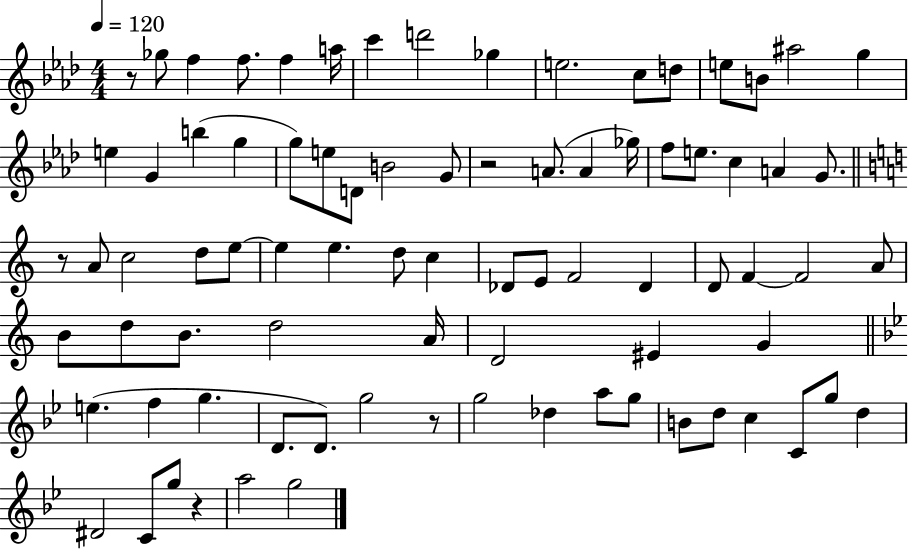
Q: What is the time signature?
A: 4/4